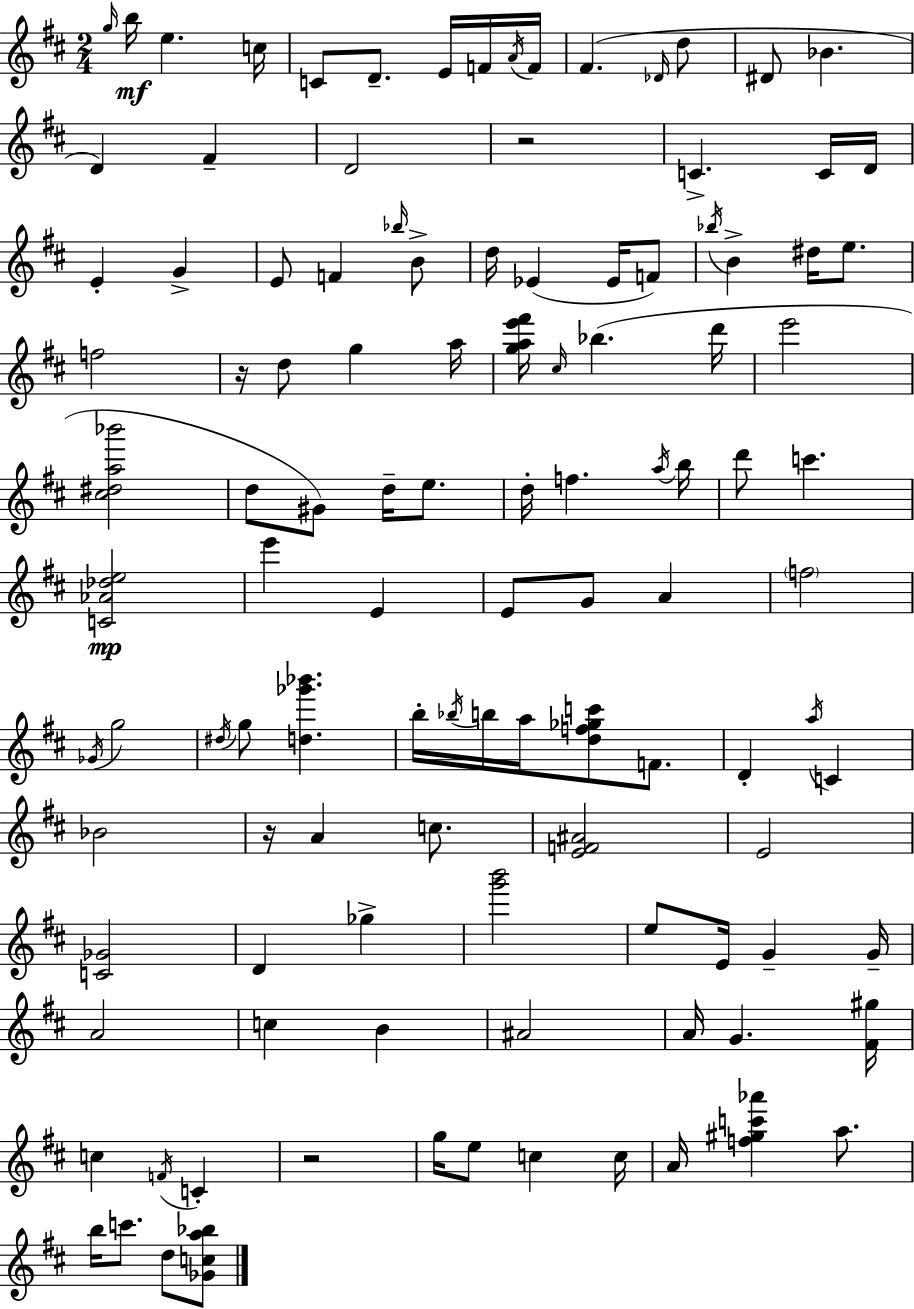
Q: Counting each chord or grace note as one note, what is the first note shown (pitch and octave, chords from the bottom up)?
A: G5